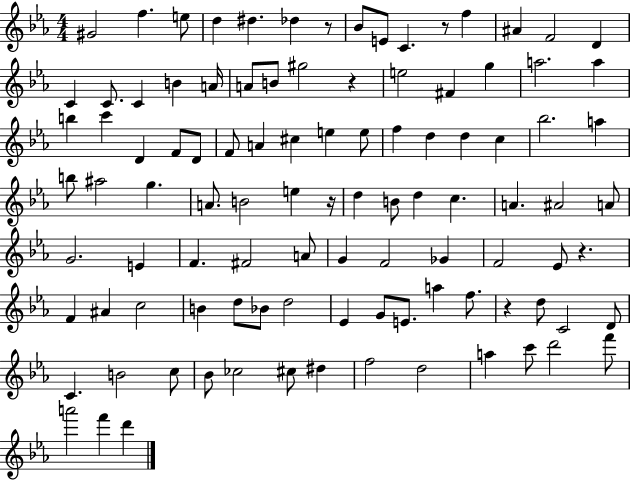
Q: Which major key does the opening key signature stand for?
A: Eb major